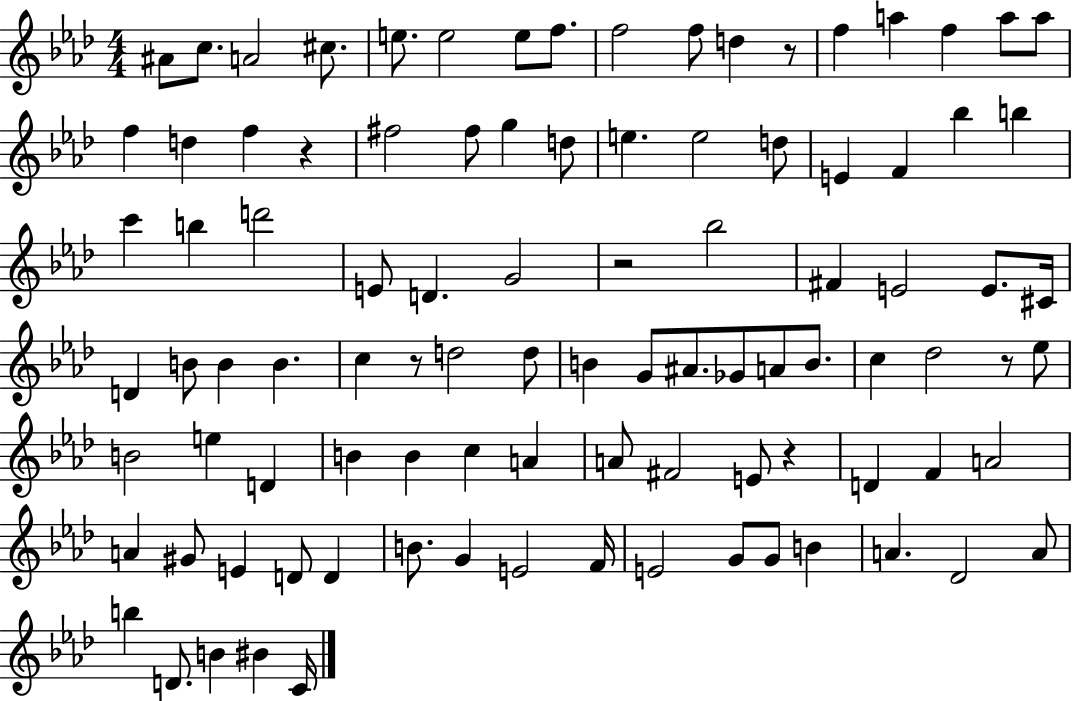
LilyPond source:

{
  \clef treble
  \numericTimeSignature
  \time 4/4
  \key aes \major
  ais'8 c''8. a'2 cis''8. | e''8. e''2 e''8 f''8. | f''2 f''8 d''4 r8 | f''4 a''4 f''4 a''8 a''8 | \break f''4 d''4 f''4 r4 | fis''2 fis''8 g''4 d''8 | e''4. e''2 d''8 | e'4 f'4 bes''4 b''4 | \break c'''4 b''4 d'''2 | e'8 d'4. g'2 | r2 bes''2 | fis'4 e'2 e'8. cis'16 | \break d'4 b'8 b'4 b'4. | c''4 r8 d''2 d''8 | b'4 g'8 ais'8. ges'8 a'8 b'8. | c''4 des''2 r8 ees''8 | \break b'2 e''4 d'4 | b'4 b'4 c''4 a'4 | a'8 fis'2 e'8 r4 | d'4 f'4 a'2 | \break a'4 gis'8 e'4 d'8 d'4 | b'8. g'4 e'2 f'16 | e'2 g'8 g'8 b'4 | a'4. des'2 a'8 | \break b''4 d'8. b'4 bis'4 c'16 | \bar "|."
}